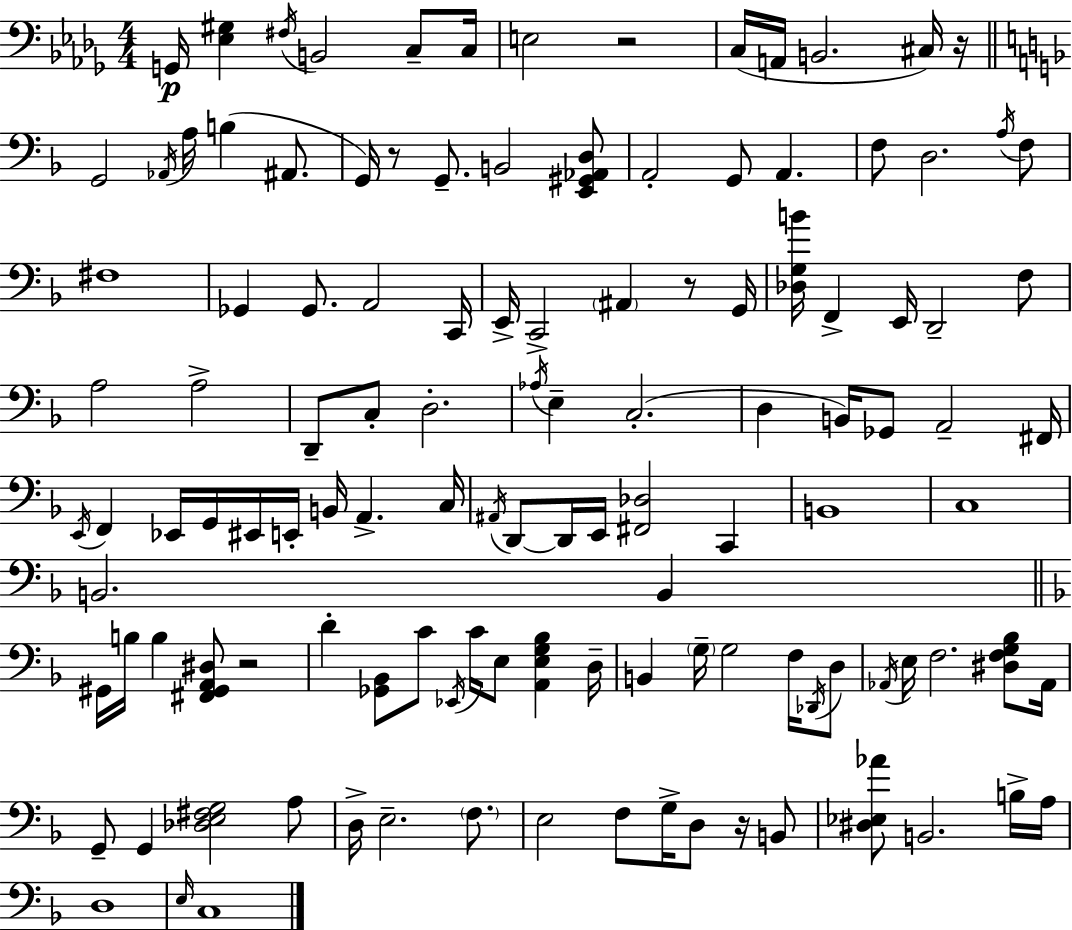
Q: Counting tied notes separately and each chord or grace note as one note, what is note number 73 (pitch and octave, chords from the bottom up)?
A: B2